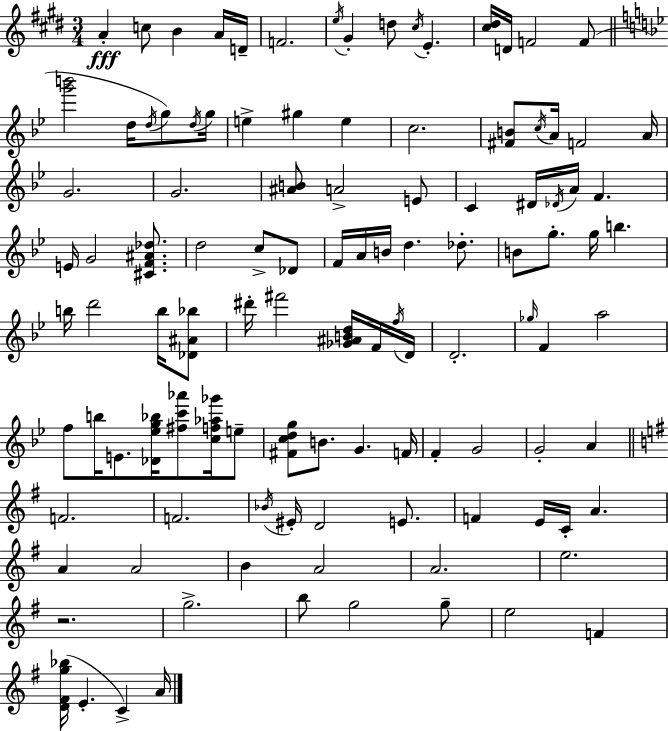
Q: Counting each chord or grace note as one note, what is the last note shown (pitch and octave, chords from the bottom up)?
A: A4